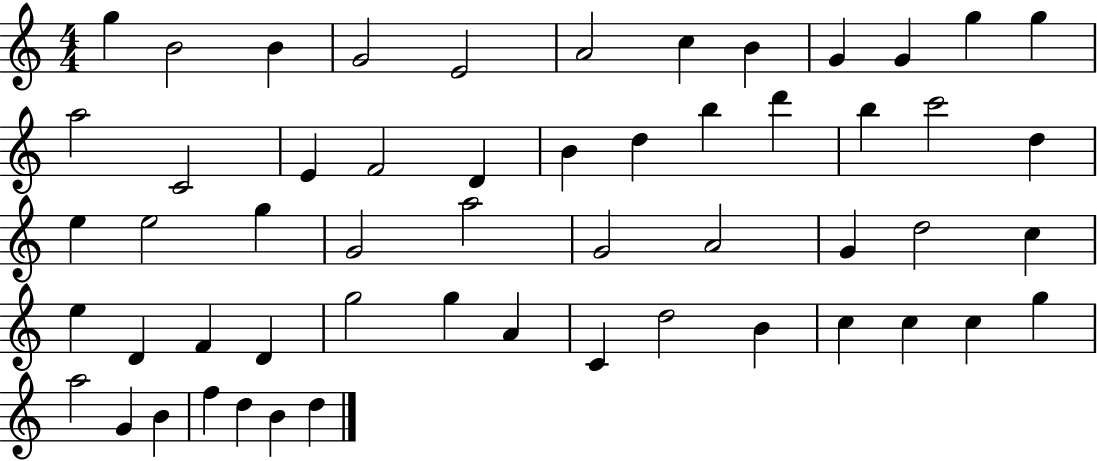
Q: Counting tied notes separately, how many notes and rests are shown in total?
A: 55